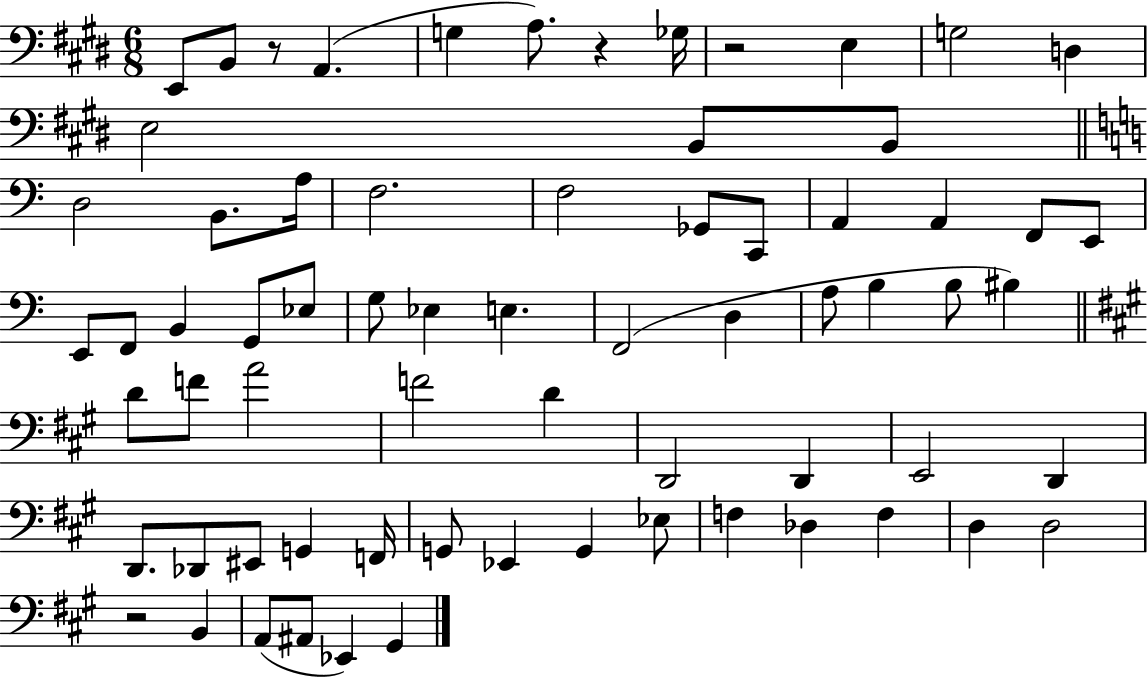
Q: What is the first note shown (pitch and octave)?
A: E2